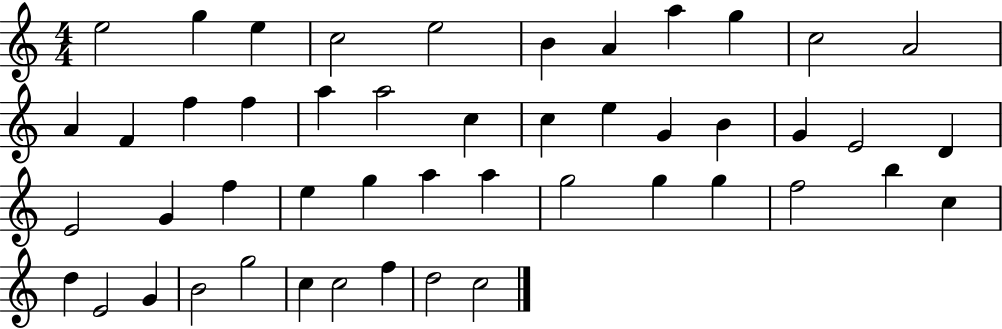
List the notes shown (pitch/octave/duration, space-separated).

E5/h G5/q E5/q C5/h E5/h B4/q A4/q A5/q G5/q C5/h A4/h A4/q F4/q F5/q F5/q A5/q A5/h C5/q C5/q E5/q G4/q B4/q G4/q E4/h D4/q E4/h G4/q F5/q E5/q G5/q A5/q A5/q G5/h G5/q G5/q F5/h B5/q C5/q D5/q E4/h G4/q B4/h G5/h C5/q C5/h F5/q D5/h C5/h